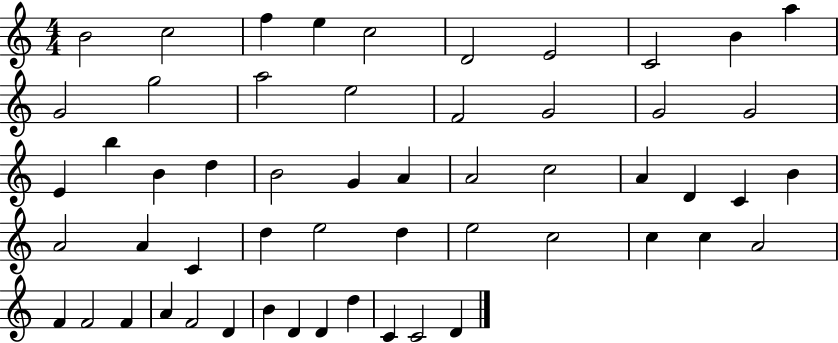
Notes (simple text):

B4/h C5/h F5/q E5/q C5/h D4/h E4/h C4/h B4/q A5/q G4/h G5/h A5/h E5/h F4/h G4/h G4/h G4/h E4/q B5/q B4/q D5/q B4/h G4/q A4/q A4/h C5/h A4/q D4/q C4/q B4/q A4/h A4/q C4/q D5/q E5/h D5/q E5/h C5/h C5/q C5/q A4/h F4/q F4/h F4/q A4/q F4/h D4/q B4/q D4/q D4/q D5/q C4/q C4/h D4/q